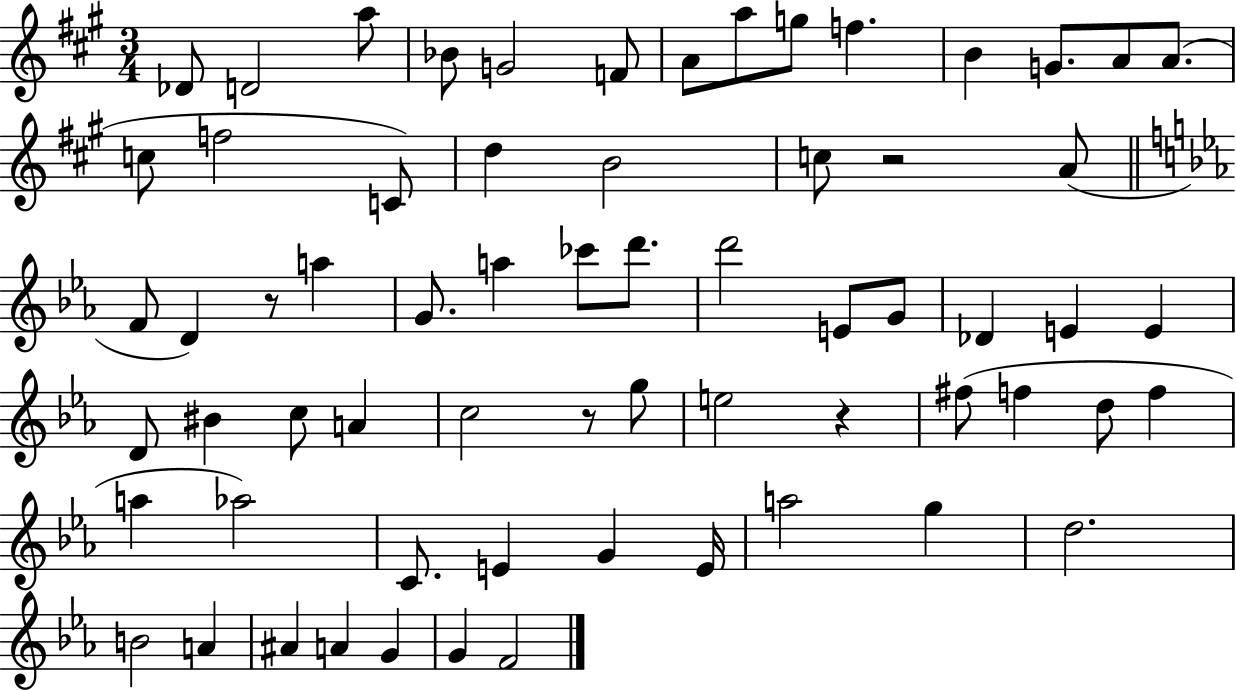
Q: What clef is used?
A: treble